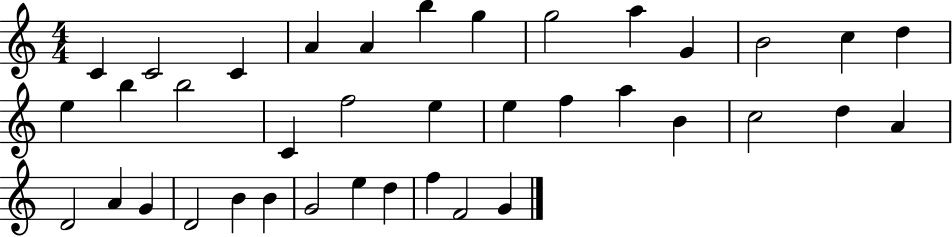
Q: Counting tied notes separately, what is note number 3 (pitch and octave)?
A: C4